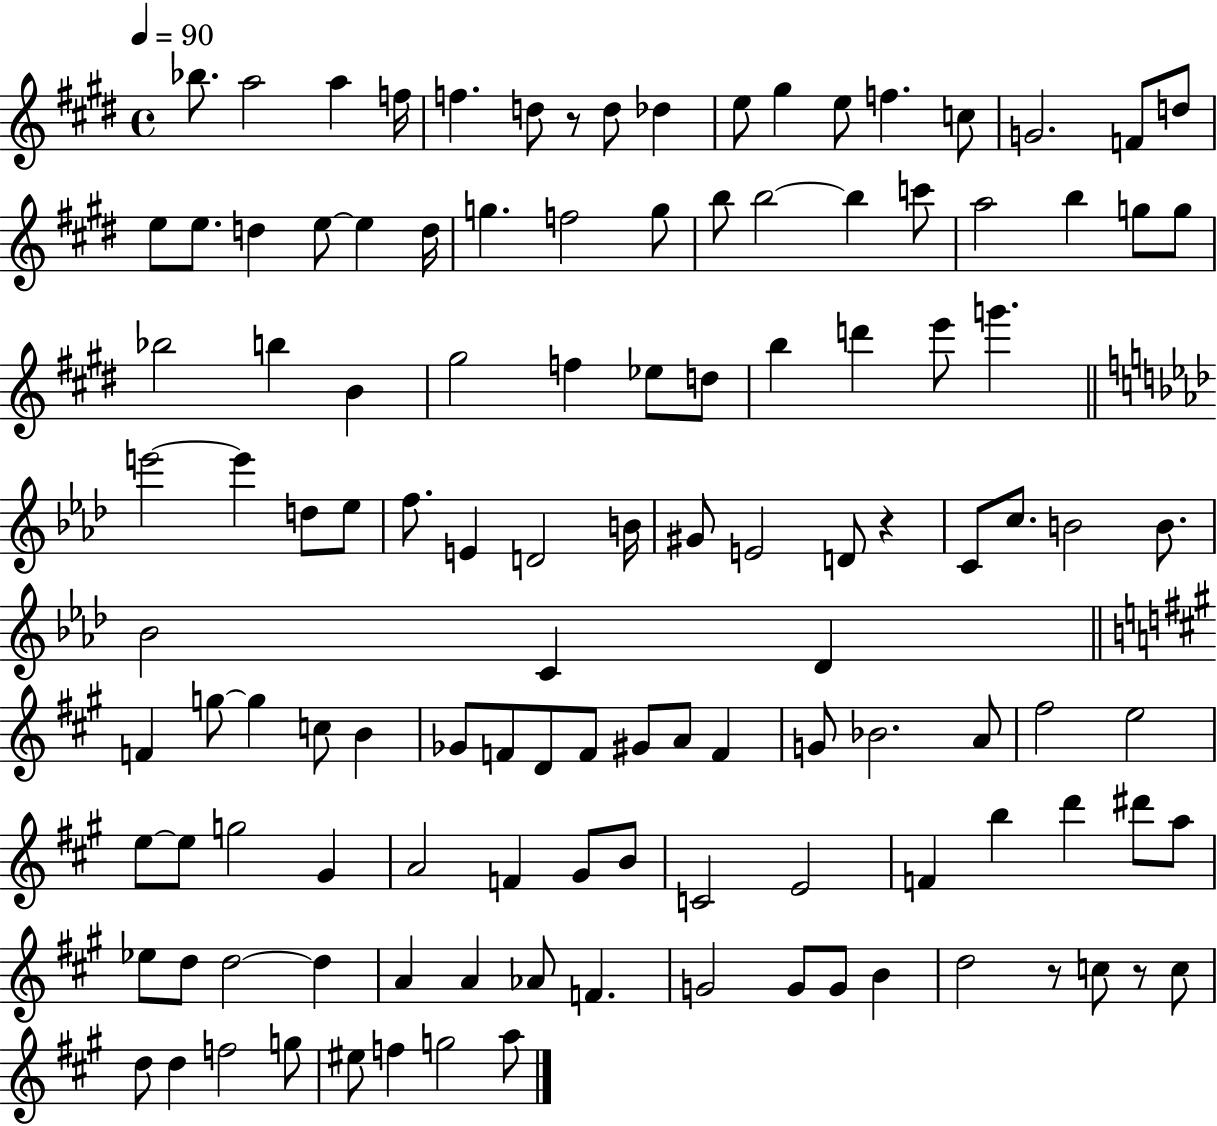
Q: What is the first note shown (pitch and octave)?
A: Bb5